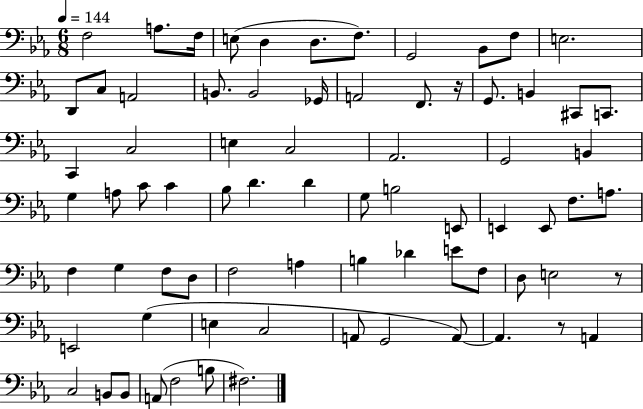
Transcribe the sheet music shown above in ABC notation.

X:1
T:
M:6/8
L:1/8
Q:1/4=144
K:Eb clef=bass
F,4 =A,3/2 F,/2 | (=E, D,2 D,3/2 F,3/2) | G,,4 B,, F, | =E,6 |
D,, C, =A,,4 | =B,,3/2 =B,,4 _G,,/2 | =A,,4 F,,3/2 z/2 | G,,3/2 =B,,2 ^C,, =C,,3/2 |
C,,2 C,4 | =E,2 C,4 | A,,6 | G,,4 =B,,2 |
G,2 =A, C C2 | B, D3 D2 | G, =B,4 =E,, | =E,,2 =E,, F,3/2 =A,3/2 |
F,2 G,2 F, D, | F,4 =A,2 | =B,2 _D2 =E F, | D, =E,4 z |
=E,,4 (G,2 | =E,2 C,4 | =A,, G,,4 =A,,-) | =A,,3 z =A,,2 |
C,4 =B,, =B,, | (=A,, F,4 =B, | ^F,6) |]